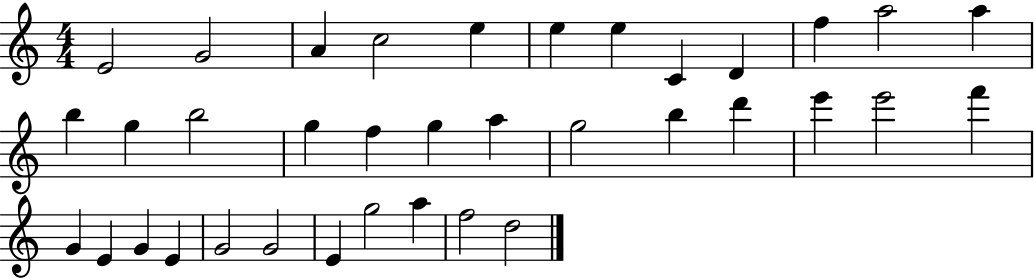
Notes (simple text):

E4/h G4/h A4/q C5/h E5/q E5/q E5/q C4/q D4/q F5/q A5/h A5/q B5/q G5/q B5/h G5/q F5/q G5/q A5/q G5/h B5/q D6/q E6/q E6/h F6/q G4/q E4/q G4/q E4/q G4/h G4/h E4/q G5/h A5/q F5/h D5/h